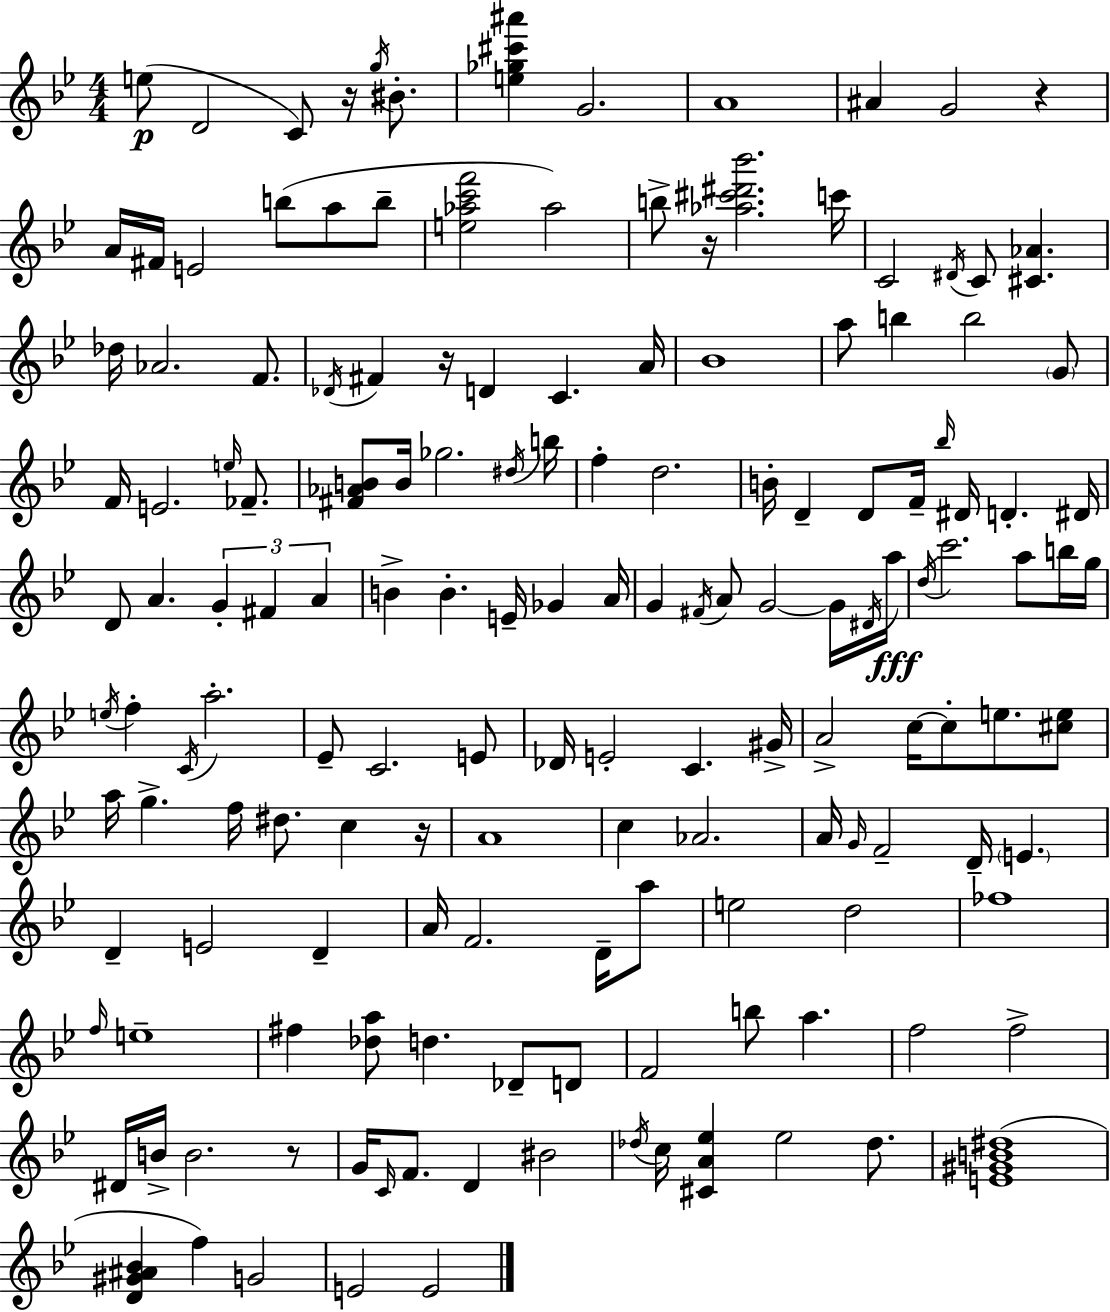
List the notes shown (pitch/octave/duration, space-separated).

E5/e D4/h C4/e R/s {G5/s} B#4/e. [E5,Gb5,C#6,A#6]/q G4/h. A4/w A#4/q G4/h R/q A4/s F#4/s E4/h B5/e A5/e B5/e [E5,Ab5,C6,F6]/h Ab5/h B5/e R/s [Ab5,C#6,D#6,Bb6]/h. C6/s C4/h {D#4/s} C4/e [C#4,Ab4]/q. Db5/s Ab4/h. F4/e. {Db4/s} F#4/q R/s D4/q C4/q. A4/s Bb4/w A5/e B5/q B5/h G4/e F4/s E4/h. {E5/s} Fb4/e. [F#4,Ab4,B4]/e B4/s Gb5/h. {D#5/s} B5/s F5/q D5/h. B4/s D4/q D4/e F4/s {Bb5/s} D#4/s D4/q. D#4/s D4/e A4/q. 3(G4/q F#4/q A4/q) B4/q B4/q. E4/s Gb4/q A4/s G4/q {F#4/s} A4/e G4/h G4/s {D#4/s} A5/s {D5/s} C6/h. A5/e B5/s G5/s {E5/s} F5/q {C4/s} A5/h. Eb4/e C4/h. E4/e Db4/s E4/h C4/q. G#4/s A4/h C5/s C5/e E5/e. [C#5,E5]/e A5/s G5/q. F5/s D#5/e. C5/q R/s A4/w C5/q Ab4/h. A4/s {G4/s} F4/h D4/s E4/q. D4/q E4/h D4/q A4/s F4/h. D4/s A5/e E5/h D5/h Fb5/w {F5/s} E5/w F#5/q [Db5,A5]/e D5/q. Db4/e D4/e F4/h B5/e A5/q. F5/h F5/h D#4/s B4/s B4/h. R/e G4/s {C4/s} F4/e. D4/q B#4/h {Db5/s} C5/s [C#4,A4,Eb5]/q Eb5/h Db5/e. [E4,G#4,B4,D#5]/w [D4,G#4,A#4,Bb4]/q F5/q G4/h E4/h E4/h